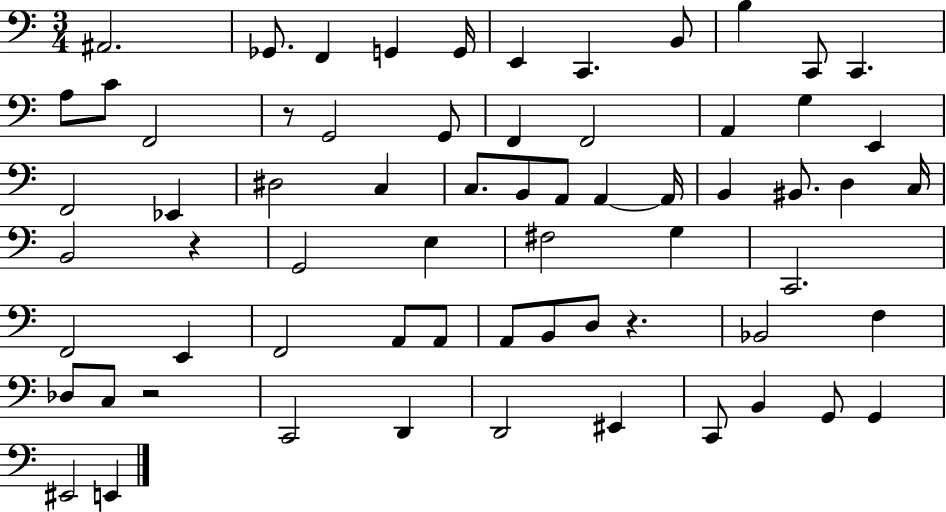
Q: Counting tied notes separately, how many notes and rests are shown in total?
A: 66